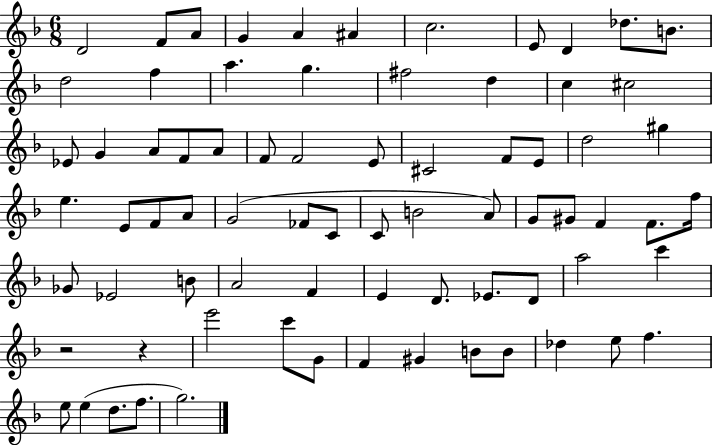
D4/h F4/e A4/e G4/q A4/q A#4/q C5/h. E4/e D4/q Db5/e. B4/e. D5/h F5/q A5/q. G5/q. F#5/h D5/q C5/q C#5/h Eb4/e G4/q A4/e F4/e A4/e F4/e F4/h E4/e C#4/h F4/e E4/e D5/h G#5/q E5/q. E4/e F4/e A4/e G4/h Fb4/e C4/e C4/e B4/h A4/e G4/e G#4/e F4/q F4/e. F5/s Gb4/e Eb4/h B4/e A4/h F4/q E4/q D4/e. Eb4/e. D4/e A5/h C6/q R/h R/q E6/h C6/e G4/e F4/q G#4/q B4/e B4/e Db5/q E5/e F5/q. E5/e E5/q D5/e. F5/e. G5/h.